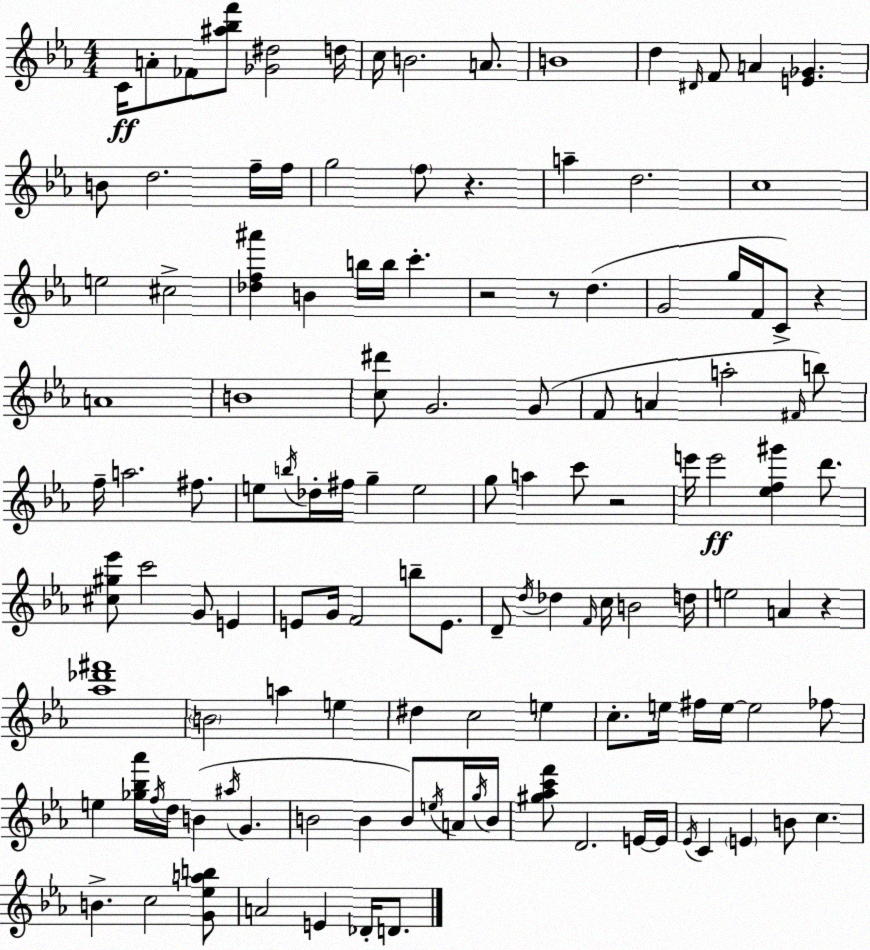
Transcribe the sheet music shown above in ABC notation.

X:1
T:
M:4/4
L:1/8
K:Cm
!ff!C/2 .=A _F [^ab=f'] [_G^d]4 =d/2 | c/2 =B6 =A3/2 | =B8 | d2 {^D/2} F =A2 [=E_G]3 |
=B d6 !tenuto!f/2 f/2 | g4 f z3 | !tenuto!=a2 d6 | c8 |
=e4 !accent!^c4 | [_df^a']2 =B2 =b/2 =b/2 .c'3 | z4 z (d3 | G4 g/2 F/2 !accent!C) z2 |
=A8 | =B8 | [c^d'] G6 (G | F =A2 .=a4 {^F/2} =b) |
!tenuto!f/2 =a6 ^f3/2 | =e {/=b/2} ._d/2 ^f/2 !tenuto!g2 =e4 | g =a2 c' z4 | =e'/2 !ff!=e'4 [_ef^g']2 d'3/2 |
[^c^ge'] =c'4 =G =E2 | =E G/2 F4 !tenuto!=b =E3/2 | !tenuto!D {/d/2} _d2 {F/2} c/2 =B4 =d/2 | =e4 =A2 z2 |
[a_d'^f']8 | =B4 =a2 =e2 | ^d2 c4 =e2 | .c3/2 =e/2 ^f/2 =e/2- =e4 _f |
=e2 [_gba']/2 {/f/2} d/2 (=B2 {/^a/2} =G3 | =B4 =B2 =B) {/=e/2} =A/2 {/g/2} =B/2 | [^gac'f'] D6 =E/2- =E/2 | {/E/2} C2 =E2 =B c3 |
!accent!=B3 c4 [Ge=a=b] | =A4 =E2 ._D/2 =D3/2 |]